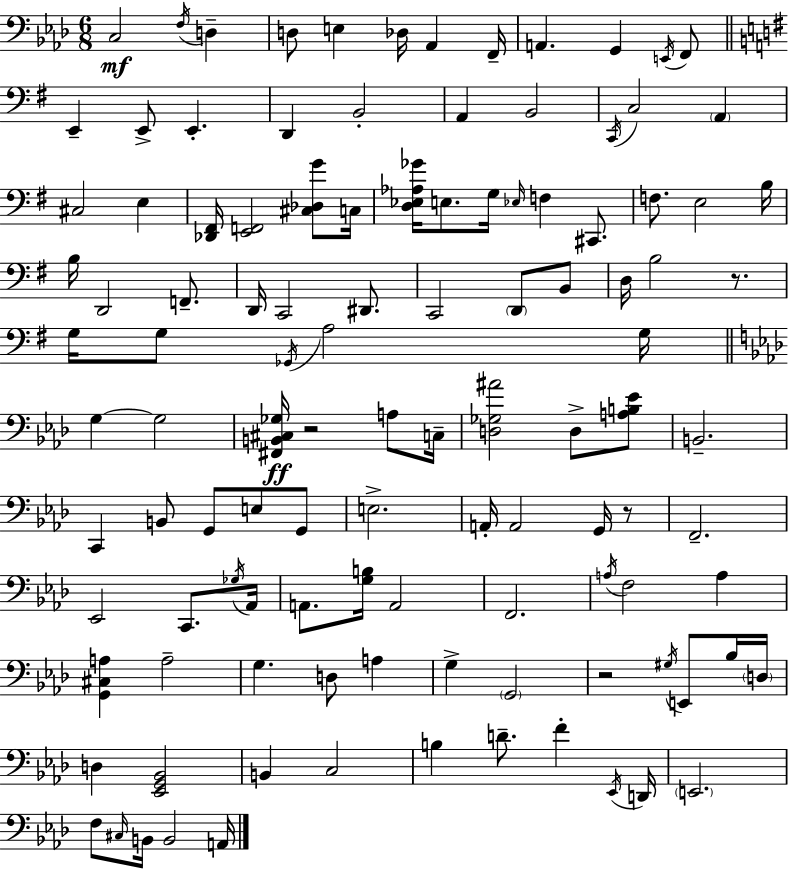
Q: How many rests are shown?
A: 4